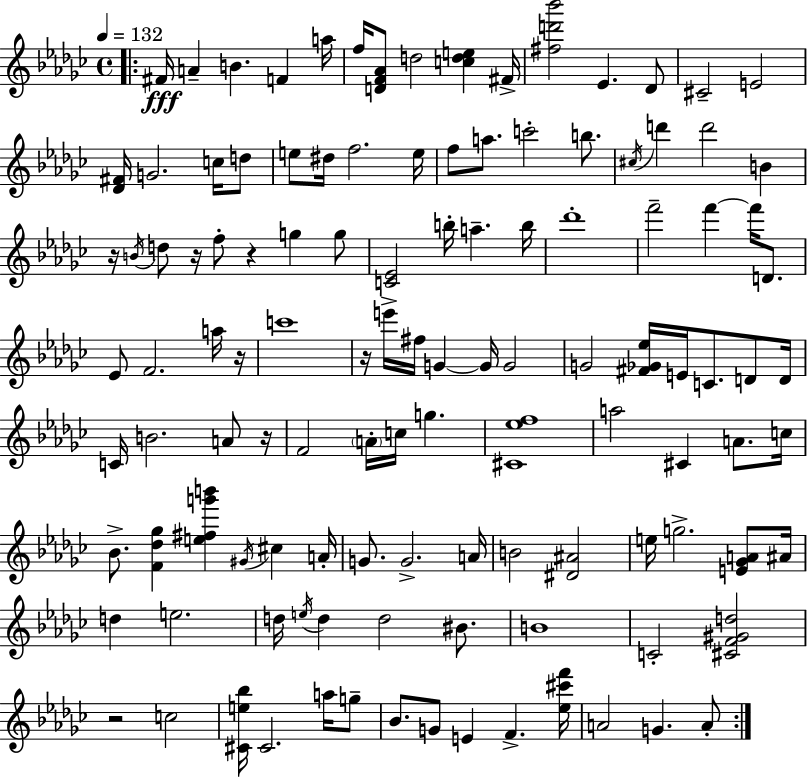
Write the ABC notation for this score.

X:1
T:
M:C
L:1/8
Q:1/4=132
K:Ebm
|: !fff!^F/2 !tenuto!=A2 =B3 =F2 =a/2 | f/2 [=DFA] =d4 [=c=d=e]2 !accent!^F/2 | [^f=d'b']4 E3 _D | !tenuto!^C4 =E4 |
[D^F]/2 =G6 =c/2 =d | =e ^d/2 f6 =e/2 | f =a3/2 .=c'4 =b3/2 | {/^c/2} =d'2 =d'4 =B2 |
z/2 {/=B/2} =d z/2 .f z2 =g2 =g | [=CE]4 .=b/2 !tenuto!=a3 =b/2 | .d'8 | !tenuto!f'4 f'2- f'/2 =D3/2 |
E F6 =a/2 z/2 | =c'8 | z/2 !accent!=e'/2 ^f/2 =G2- =G/2 =G4 | =G4 [^F_Ge]/2 =E/2 =C3/2 =D =D/2 |
=C/2 =B6 =A z/2 | F4 .=A/2 =c/2 =g3 | [^Cef]8 | =a4 ^C2 =A3/2 =c/2 |
!accent!B3/2 [Fdg]2 [=e^f=g'=b']2 {/^G/2} ^c2 .=A/2 | =G3/2 !accent!=G6 =A/2 | =B4 [^D^A]4 | =e/2 !accent!=g6 [=E_G=A] ^A/2 |
=d2 =e6 | =d/2 {/=e/2} =d2 =d4 ^B3/2 | =B8 | .=C4 [^CF^G=d]4 |
z4 =c4 | [^C=eb]/2 ^C6 =a/2 !tenuto!=g | B3/2 =G =E2 !accent!F3 [_e^c'f']/2 | =A4 =G3 .=A :|